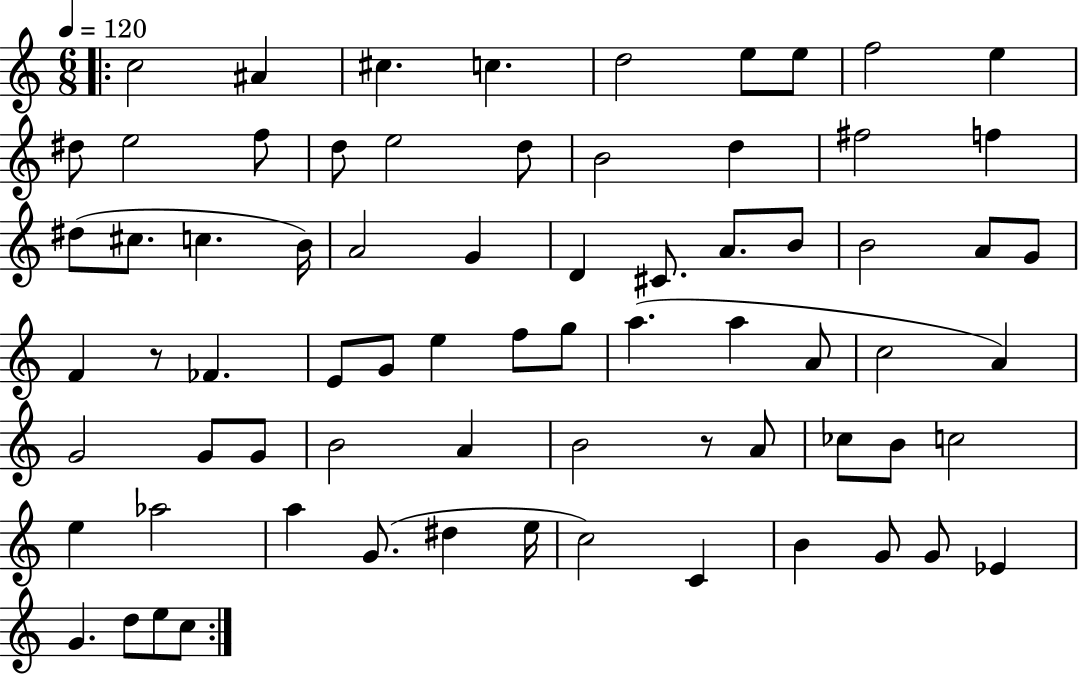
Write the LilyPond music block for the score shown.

{
  \clef treble
  \numericTimeSignature
  \time 6/8
  \key c \major
  \tempo 4 = 120
  \repeat volta 2 { \bar ".|:" c''2 ais'4 | cis''4. c''4. | d''2 e''8 e''8 | f''2 e''4 | \break dis''8 e''2 f''8 | d''8 e''2 d''8 | b'2 d''4 | fis''2 f''4 | \break dis''8( cis''8. c''4. b'16) | a'2 g'4 | d'4 cis'8. a'8. b'8 | b'2 a'8 g'8 | \break f'4 r8 fes'4. | e'8 g'8 e''4 f''8 g''8 | a''4.( a''4 a'8 | c''2 a'4) | \break g'2 g'8 g'8 | b'2 a'4 | b'2 r8 a'8 | ces''8 b'8 c''2 | \break e''4 aes''2 | a''4 g'8.( dis''4 e''16 | c''2) c'4 | b'4 g'8 g'8 ees'4 | \break g'4. d''8 e''8 c''8 | }
}